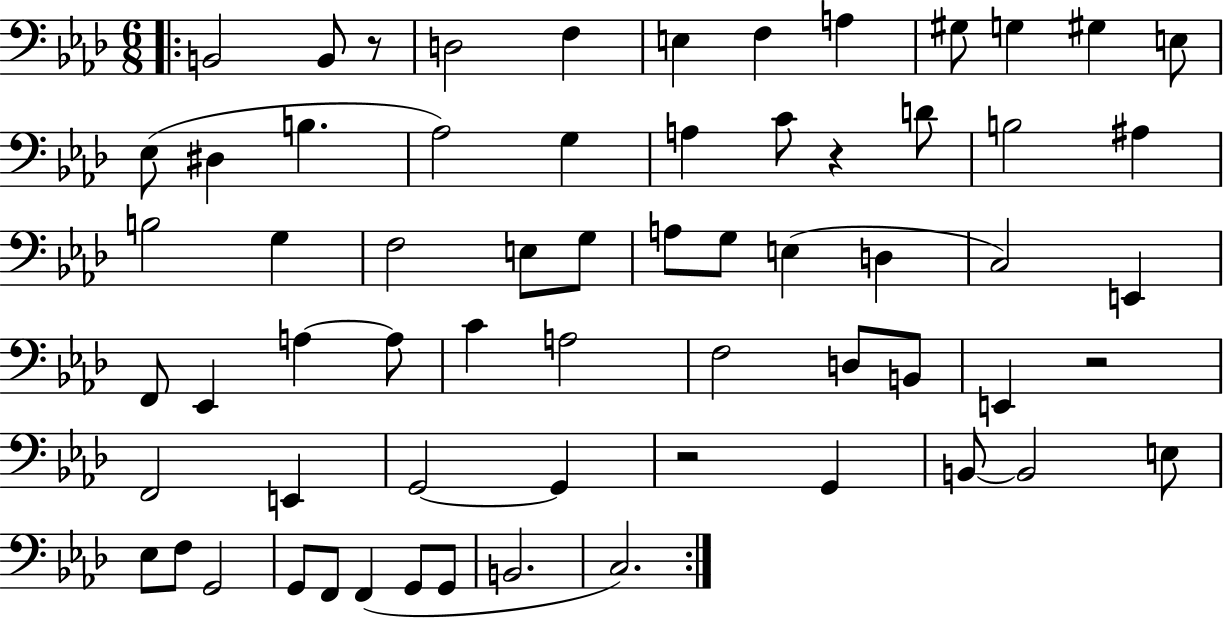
B2/h B2/e R/e D3/h F3/q E3/q F3/q A3/q G#3/e G3/q G#3/q E3/e Eb3/e D#3/q B3/q. Ab3/h G3/q A3/q C4/e R/q D4/e B3/h A#3/q B3/h G3/q F3/h E3/e G3/e A3/e G3/e E3/q D3/q C3/h E2/q F2/e Eb2/q A3/q A3/e C4/q A3/h F3/h D3/e B2/e E2/q R/h F2/h E2/q G2/h G2/q R/h G2/q B2/e B2/h E3/e Eb3/e F3/e G2/h G2/e F2/e F2/q G2/e G2/e B2/h. C3/h.